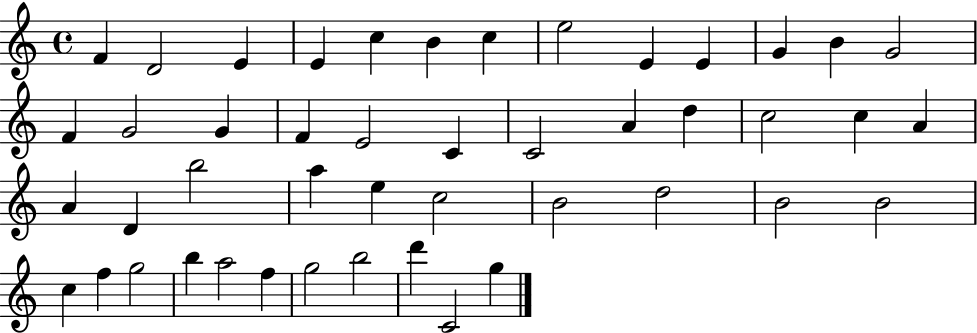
X:1
T:
M:C
L:1/8
K:C
F2 D4 E2 | E2 c2 B2 c2 | e4 E2 E2 | G2 B2 G4 |
F2 G4 G2 | F2 E4 C2 | C4 A2 d2 | c4 c2 A2 |
A2 D2 b4 | a2 e2 c4 | B4 d4 | B4 B4 |
c2 f2 g4 | b2 a4 f2 | g4 b4 | d'2 C4 g2 |]